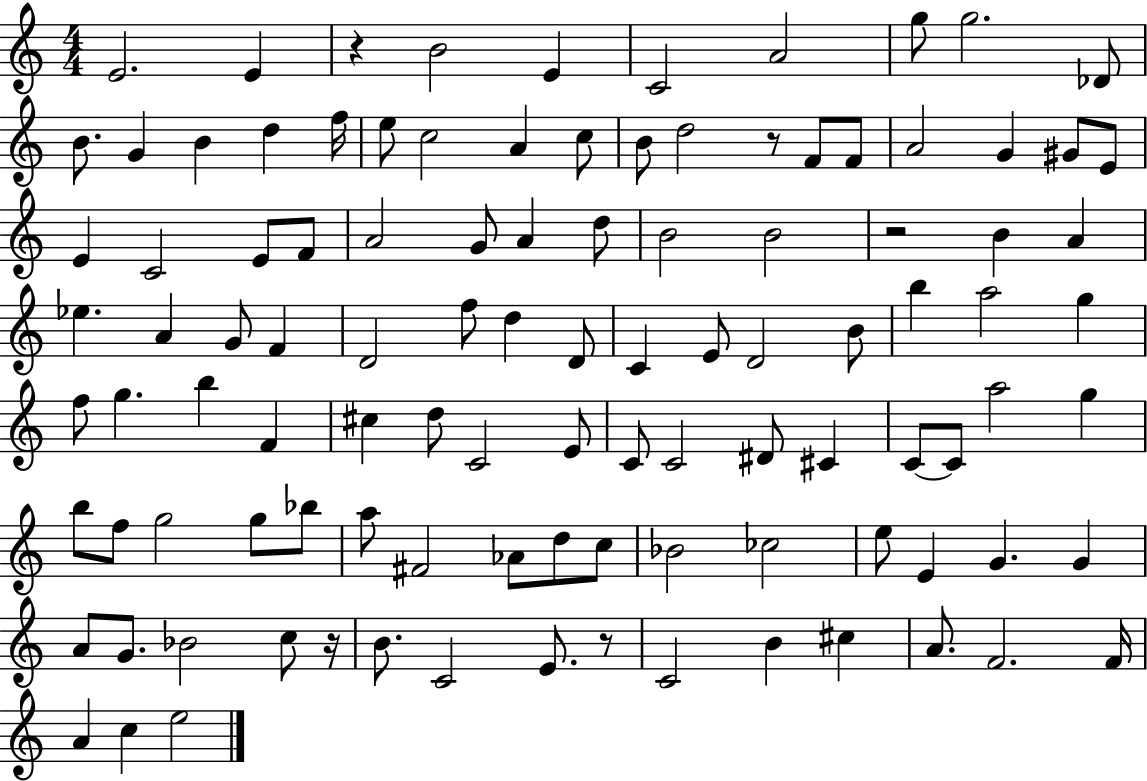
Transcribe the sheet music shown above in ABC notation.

X:1
T:
M:4/4
L:1/8
K:C
E6 E2 | z2 B4 E2 | C4 A4 | g g6 _D |
B3/2 G2 B2 d2 f/2 | e c4 A2 c | B d4 z F F | A4 G2 ^G E |
E2 C4 E F | A4 G A2 d | B4 B4 | z4 B2 A2 |
_e3 A2 G F2 | D4 f d2 D | C2 E D4 B | b2 a4 g2 |
f g3 b2 F2 | ^c2 d =C4 E | C C4 ^D ^C2 | C- C a4 g2 |
b f g4 g _b | a ^F4 _A d c | _B4 _c4 | e E2 G3 G2 |
A G3/2 _B4 c z/2 | B3/2 C4 E3/2 z | C4 B2 ^c2 | A3/2 F6 F/2 |
A2 c2 e4 |]